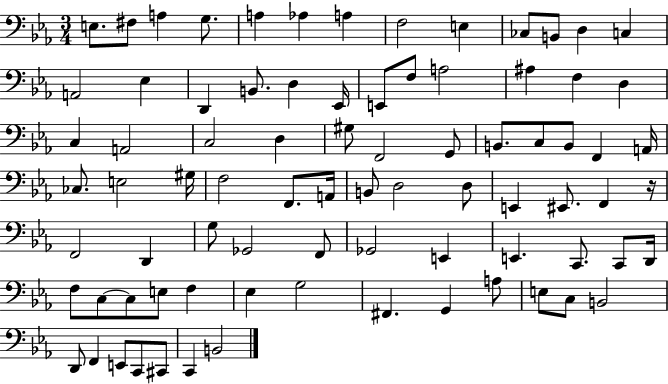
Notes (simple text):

E3/e. F#3/e A3/q G3/e. A3/q Ab3/q A3/q F3/h E3/q Cb3/e B2/e D3/q C3/q A2/h Eb3/q D2/q B2/e. D3/q Eb2/s E2/e F3/e A3/h A#3/q F3/q D3/q C3/q A2/h C3/h D3/q G#3/e F2/h G2/e B2/e. C3/e B2/e F2/q A2/s Cb3/e. E3/h G#3/s F3/h F2/e. A2/s B2/e D3/h D3/e E2/q E#2/e. F2/q R/s F2/h D2/q G3/e Gb2/h F2/e Gb2/h E2/q E2/q. C2/e. C2/e D2/s F3/e C3/e C3/e E3/e F3/q Eb3/q G3/h F#2/q. G2/q A3/e E3/e C3/e B2/h D2/e F2/q E2/e C2/e C#2/e C2/q B2/h